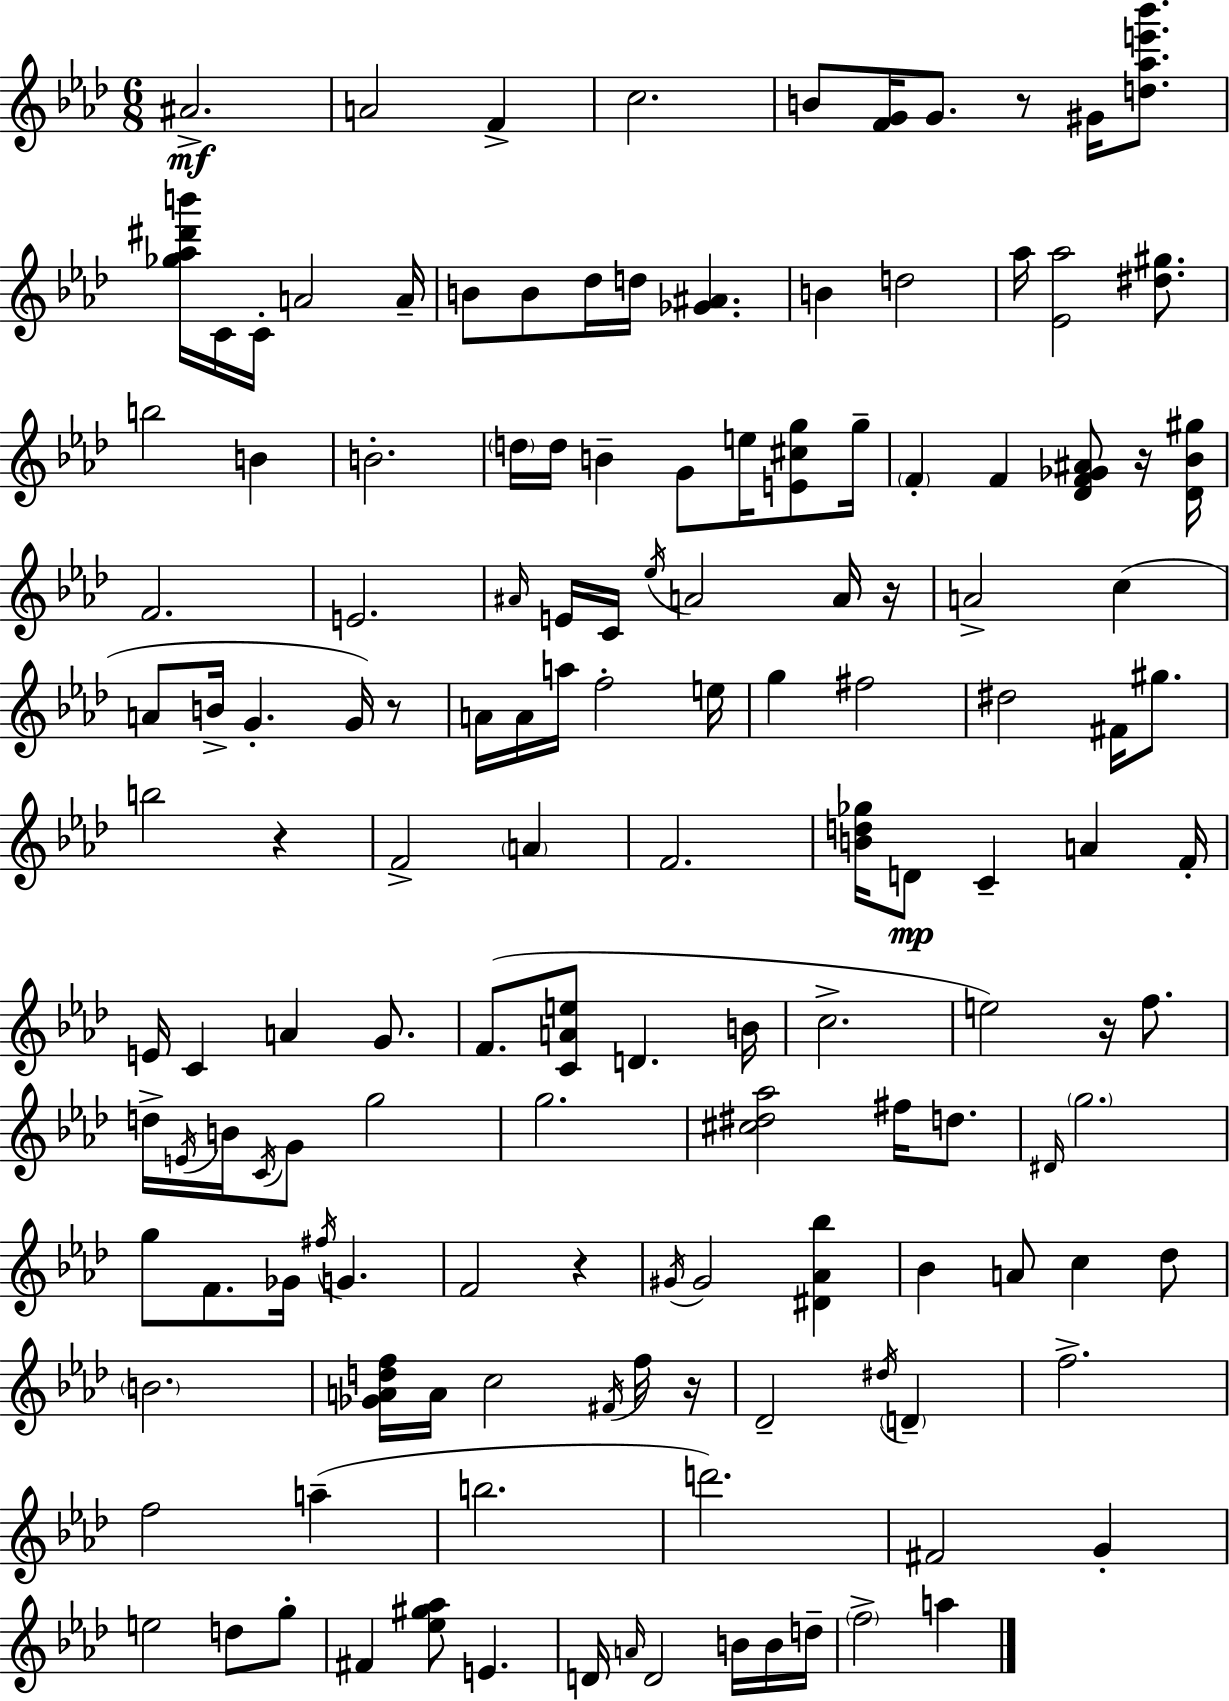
{
  \clef treble
  \numericTimeSignature
  \time 6/8
  \key f \minor
  ais'2.->\mf | a'2 f'4-> | c''2. | b'8 <f' g'>16 g'8. r8 gis'16 <d'' aes'' e''' bes'''>8. | \break <ges'' aes'' dis''' b'''>16 c'16 c'16-. a'2 a'16-- | b'8 b'8 des''16 d''16 <ges' ais'>4. | b'4 d''2 | aes''16 <ees' aes''>2 <dis'' gis''>8. | \break b''2 b'4 | b'2.-. | \parenthesize d''16 d''16 b'4-- g'8 e''16 <e' cis'' g''>8 g''16-- | \parenthesize f'4-. f'4 <des' f' ges' ais'>8 r16 <des' bes' gis''>16 | \break f'2. | e'2. | \grace { ais'16 } e'16 c'16 \acciaccatura { ees''16 } a'2 a'16 r16 | a'2-> c''4( | \break a'8 b'16-> g'4.-. g'16) r8 | a'16 a'16 a''16 f''2-. e''16 | g''4 fis''2 | dis''2 fis'16 gis''8. | \break b''2 r4 | f'2-> \parenthesize a'4 | f'2. | <b' d'' ges''>16 d'8\mp c'4-- a'4 f'16-. | \break e'16 c'4 a'4 g'8. | f'8.( <c' a' e''>8 d'4. b'16 | c''2.-> | e''2) r16 f''8. | \break d''16-> \acciaccatura { e'16 } b'16 \acciaccatura { c'16 } g'8 g''2 | g''2. | <cis'' dis'' aes''>2 fis''16 d''8. | \grace { dis'16 } \parenthesize g''2. | \break g''8 f'8. ges'16 \acciaccatura { fis''16 } g'4. | f'2 r4 | \acciaccatura { gis'16 } gis'2 <dis' aes' bes''>4 | bes'4 a'8 c''4 des''8 | \break \parenthesize b'2. | <ges' a' d'' f''>16 a'16 c''2 \acciaccatura { fis'16 } f''16 r16 | des'2-- \acciaccatura { dis''16 } \parenthesize d'4-- | f''2.-> | \break f''2 a''4--( | b''2. | d'''2.) | fis'2 g'4-. | \break e''2 d''8 g''8-. | fis'4 <ees'' gis'' aes''>8 e'4. | d'16 \grace { a'16 } d'2 b'16 b'16 d''16-- | \parenthesize f''2-> a''4 | \break \bar "|."
}